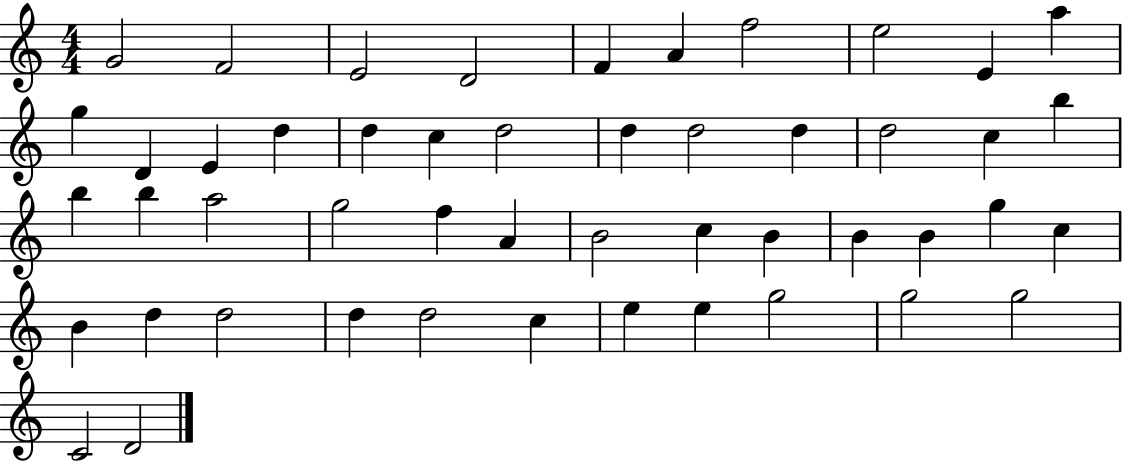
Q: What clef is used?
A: treble